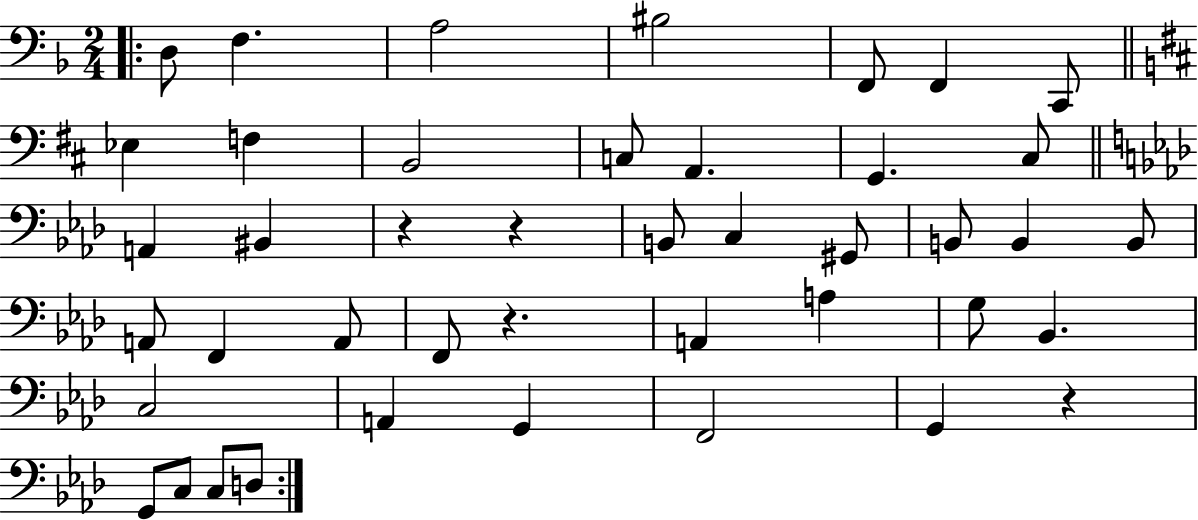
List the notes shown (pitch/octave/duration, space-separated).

D3/e F3/q. A3/h B#3/h F2/e F2/q C2/e Eb3/q F3/q B2/h C3/e A2/q. G2/q. C#3/e A2/q B#2/q R/q R/q B2/e C3/q G#2/e B2/e B2/q B2/e A2/e F2/q A2/e F2/e R/q. A2/q A3/q G3/e Bb2/q. C3/h A2/q G2/q F2/h G2/q R/q G2/e C3/e C3/e D3/e